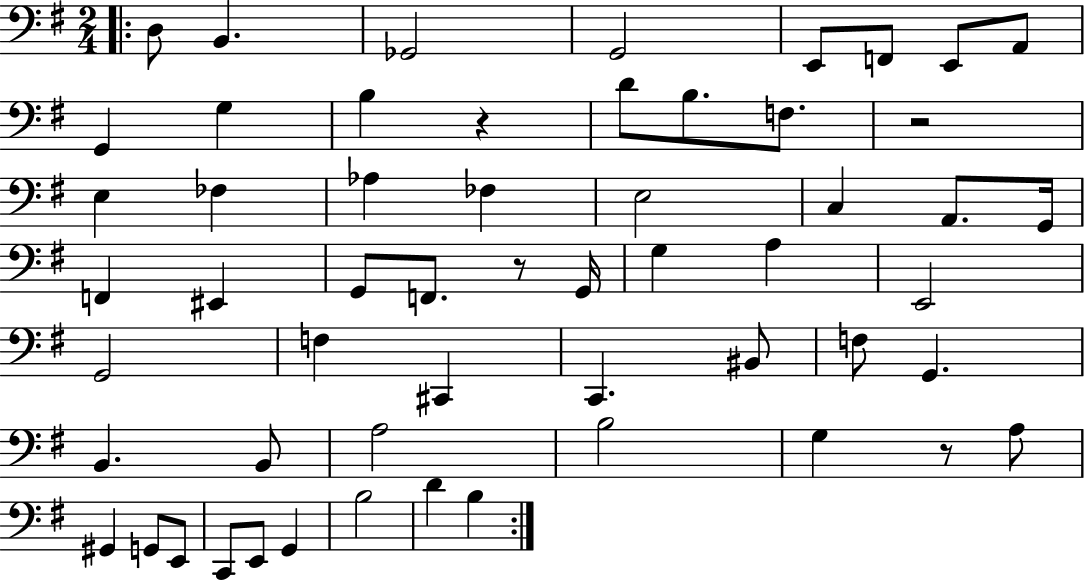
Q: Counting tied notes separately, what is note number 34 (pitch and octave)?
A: C2